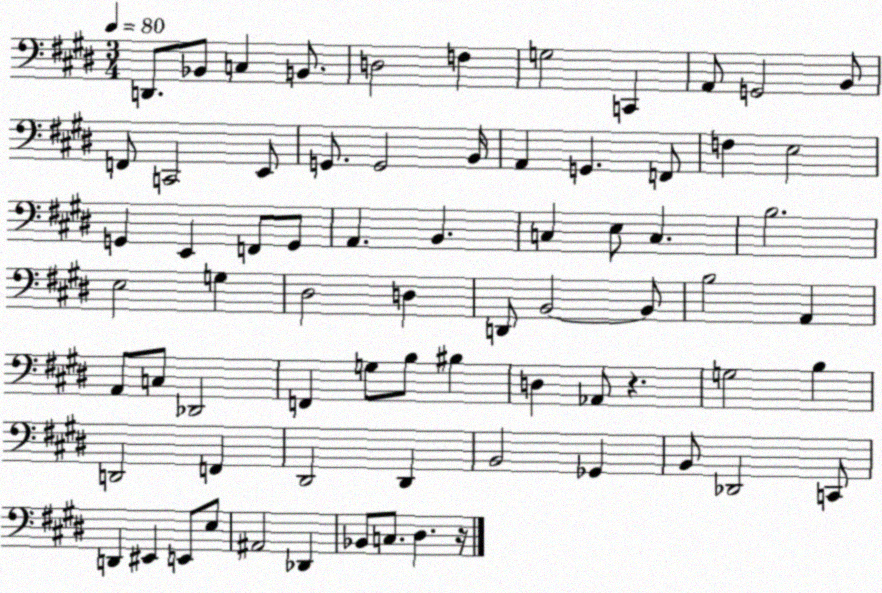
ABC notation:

X:1
T:
M:3/4
L:1/8
Q:1/4=80
K:E clef=bass
=D,,3/2 _B,, =C,2 =B,,3/2 | =D,4 =F,2 | =G,4 =C,,2 | A,, =G,,4 B,, |
=F,, =C,,4 E,, | =G,,3/2 =G,,4 B,,/2 | A,,2 =G,,3 =F,, | =F,2 E,4 |
=G,,2 E,,2 =F,, =G,, | A,,3 B,,3 | =C,2 E, =C,3 | B,6 |
E,4 =G,2 | D,4 =D,2 | =D,, B,,4- B,, | B,4 A,,2 |
A,, =C, _D,,4 | =F,,2 =G, B, ^B,2 | =D,2 _A,, z3 | =G,4 B,2 |
=D,,4 =F,,2 | D,,4 D,,2 | B,,4 _G,,2 | B,, _D,,4 =C,, |
=D,,2 ^E,,2 =E,, =E, | ^A,,4 _D,,2 | _B,, =C,3/2 D,3 z/2 |]